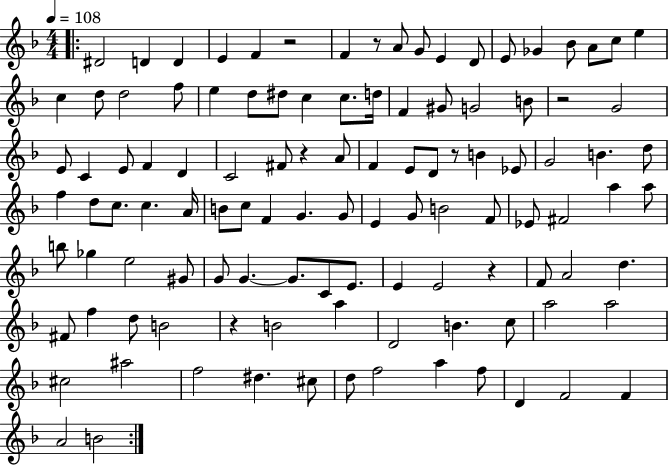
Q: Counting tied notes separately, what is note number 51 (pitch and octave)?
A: C5